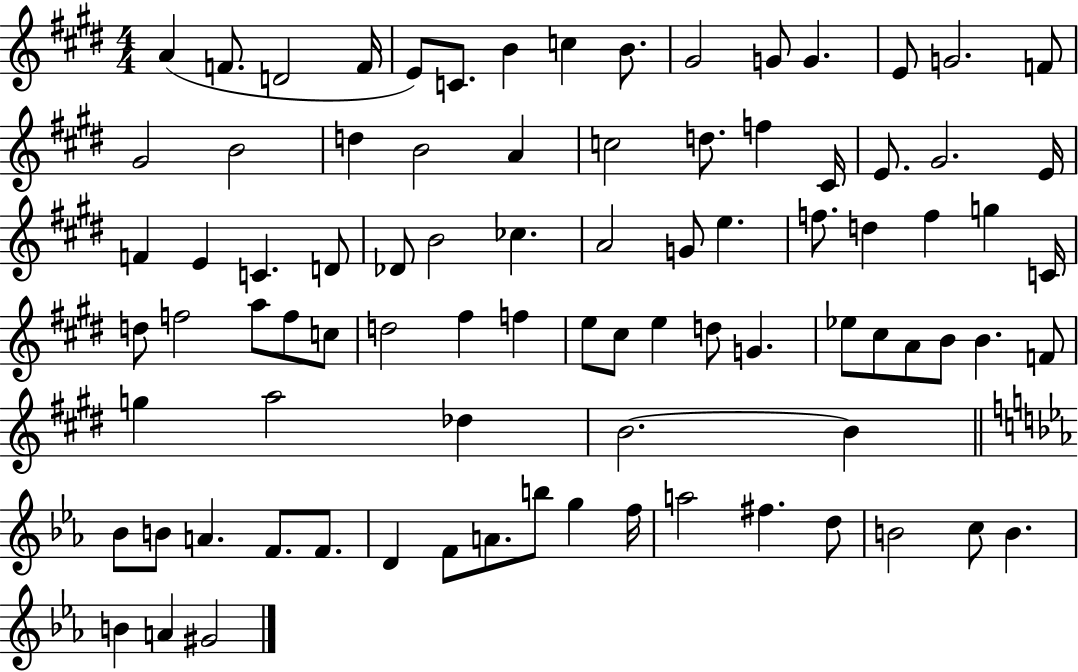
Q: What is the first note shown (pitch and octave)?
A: A4